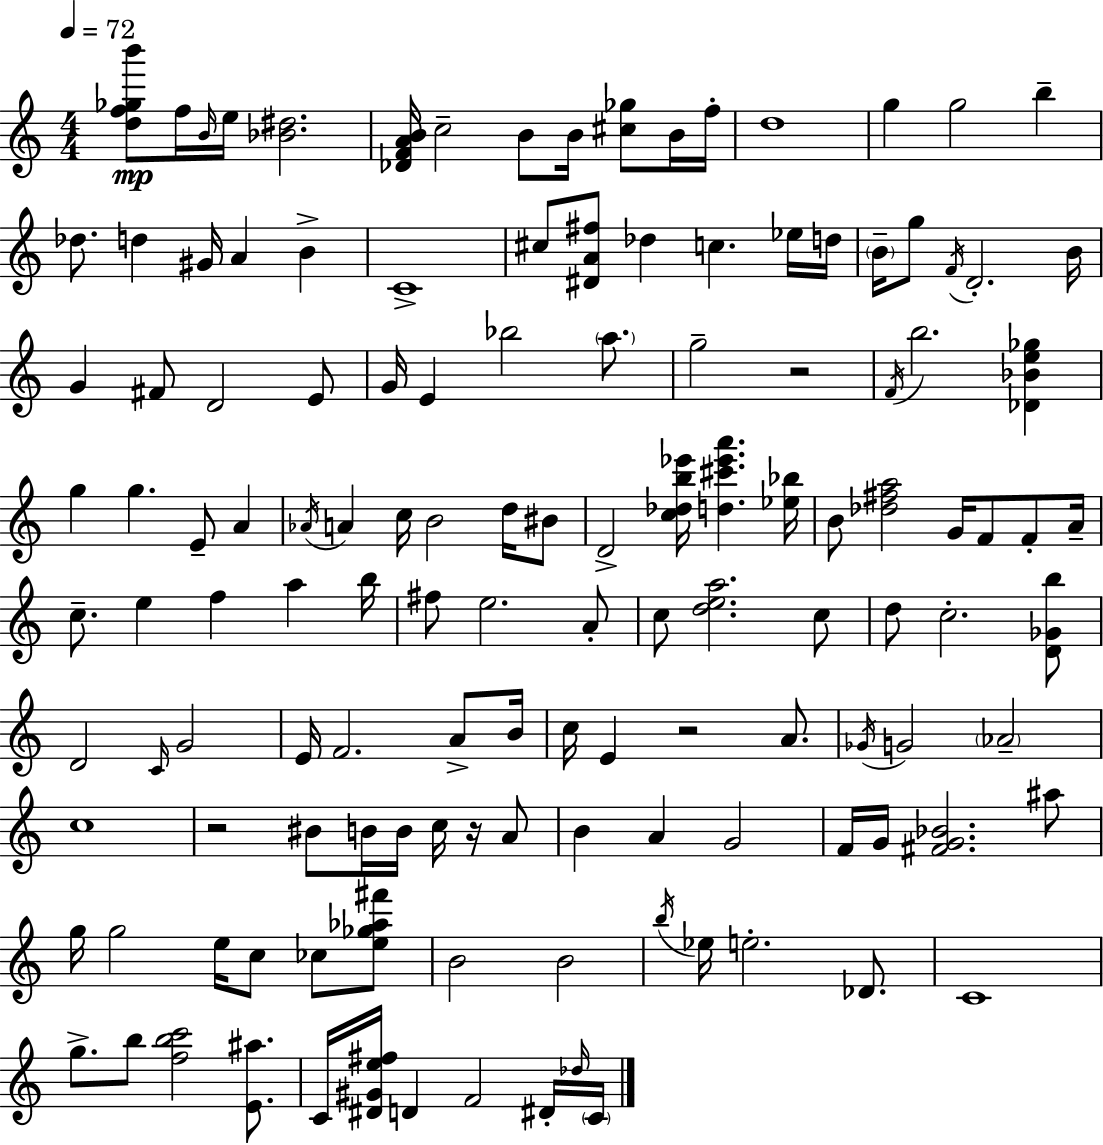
[D5,F5,Gb5,B6]/e F5/s {B4/s} E5/s [Bb4,D#5]/h. [Db4,F4,A4,B4]/s C5/h B4/e B4/s [C#5,Gb5]/e B4/s F5/s D5/w G5/q G5/h B5/q Db5/e. D5/q G#4/s A4/q B4/q C4/w C#5/e [D#4,A4,F#5]/e Db5/q C5/q. Eb5/s D5/s B4/s G5/e {F4/s} D4/h. B4/s G4/q F#4/e D4/h E4/e G4/s E4/q Bb5/h A5/e. G5/h R/h {F4/s} B5/h. [Db4,Bb4,E5,Gb5]/q G5/q G5/q. E4/e A4/q {Ab4/s} A4/q C5/s B4/h D5/s B#4/e D4/h [C5,Db5,B5,Eb6]/s [D5,C#6,Eb6,A6]/q. [Eb5,Bb5]/s B4/e [Db5,F#5,A5]/h G4/s F4/e F4/e A4/s C5/e. E5/q F5/q A5/q B5/s F#5/e E5/h. A4/e C5/e [D5,E5,A5]/h. C5/e D5/e C5/h. [D4,Gb4,B5]/e D4/h {C4/s} G4/h E4/s F4/h. A4/e B4/s C5/s E4/q R/h A4/e. {Gb4/s} G4/h Ab4/h C5/w R/h B#4/e B4/s B4/s C5/s R/s A4/e B4/q A4/q G4/h F4/s G4/s [F#4,G4,Bb4]/h. A#5/e G5/s G5/h E5/s C5/e Cb5/e [E5,Gb5,Ab5,F#6]/e B4/h B4/h {B5/s} Eb5/s E5/h. Db4/e. C4/w G5/e. B5/e [F5,B5,C6]/h [E4,A#5]/e. C4/s [D#4,G#4,E5,F#5]/s D4/q F4/h D#4/s {Db5/s} C4/s